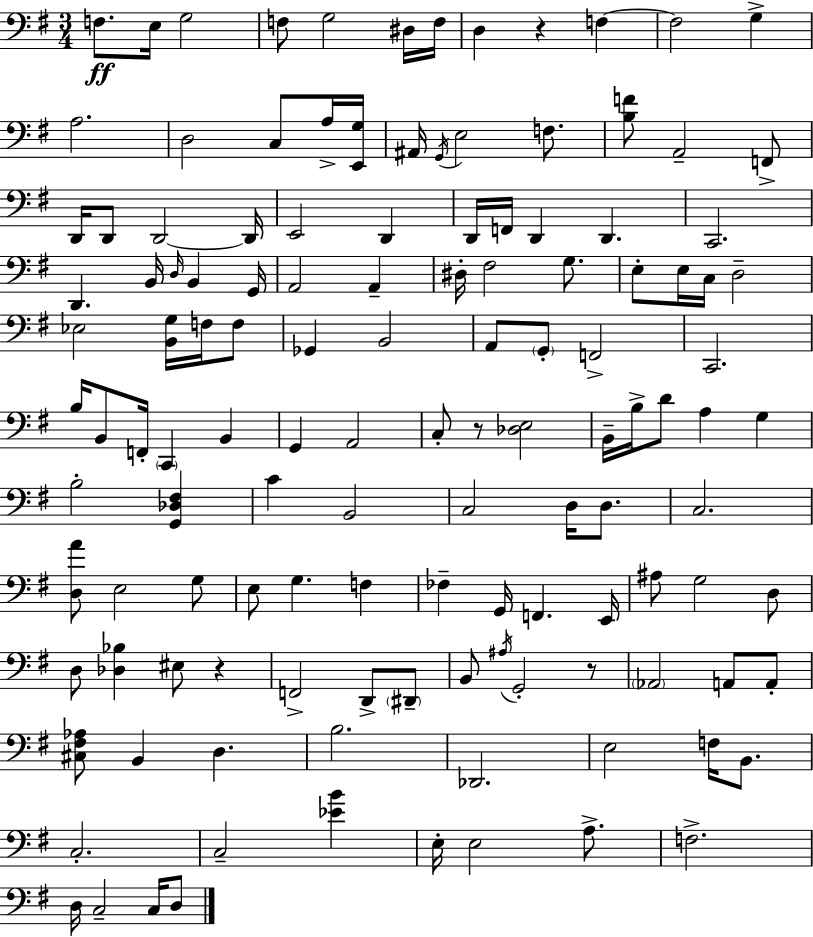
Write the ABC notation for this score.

X:1
T:
M:3/4
L:1/8
K:G clef=bass
!ff!=F,3/2 E,/2 G,4 | =F, G,4 ^D,/2 =F,/2 | D,2 z2 =F,2- | =F,4 !accent!G,2 |
A,6 | D,4 C, !accent!A,/2 [E,,G,]/2 | ^A,,/2 {/G,,/2} E,4 =F,3/2 | [B,=F] !tenuto!A,,4 !accent!=F,, |
D,,/2 D,, D,,4- D,,/2 | E,,4 D,,2 | D,,/2 =F,,/2 D,,2 D,,3 | C,,6 |
D,,3 B,,/2 {D,/2} B,,2 G,,/2 | A,,4 !tenuto!A,,2 | .^D,/2 F,4 G,3/2 | .E, E,/2 C,/2 !tenuto!D,4 |
_E,4 [B,,G,]/2 =F,/2 =F, | _G,,2 B,,4 | A,, .G,, !accent!=F,,4 | C,,6 |
B,/2 B,, .=F,,/2 C,,2 B,,2 | G,,2 A,,4 | .C, z [_D,E,]4 | !tenuto!B,,/2 !accent!B,/2 D A,2 G,2 |
.B,4 [G,,_D,F,]2 | C2 B,,4 | C,4 D,/2 D,3/2 | C,6 |
[D,A] E,4 G, | E, G,3 =F,2 | !tenuto!_F,2 G,,/2 =F,,3 E,,/2 | ^A, G,4 D, |
D, [_D,_B,]2 ^E, z2 | !accent!=F,,4 !accent!D,, !tenuto!^D,, | B,, {/^A,/2} .G,,4 z | _A,,4 =A,, .=A,, |
[^C,F,_A,] B,,2 D,3 | B,6 | _D,,6 | E,4 =F,/2 B,,3/2 |
.C,6 | !tenuto!C,4 [_EB]2 | .E,/2 E,4 !accent!A,3/2 | !accent!=F,6 |
D,/2 !tenuto!C,4 C,/2 D, |]